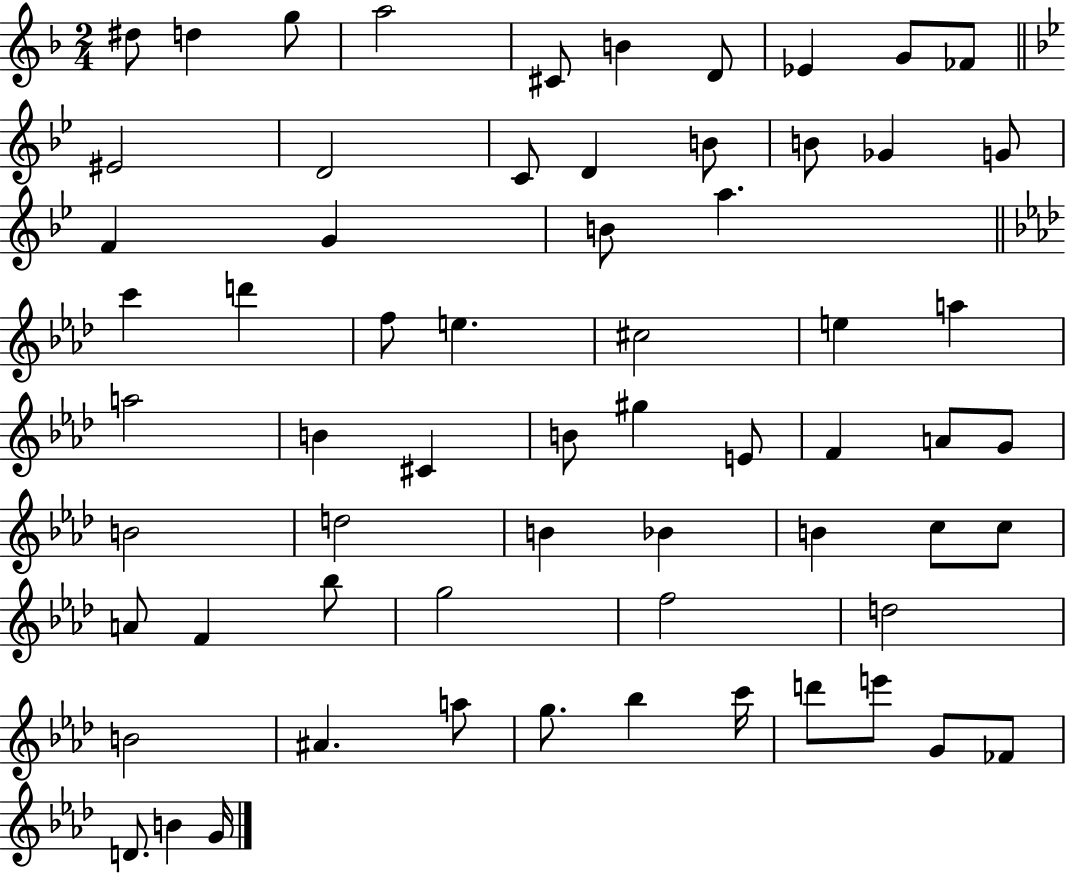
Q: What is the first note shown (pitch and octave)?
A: D#5